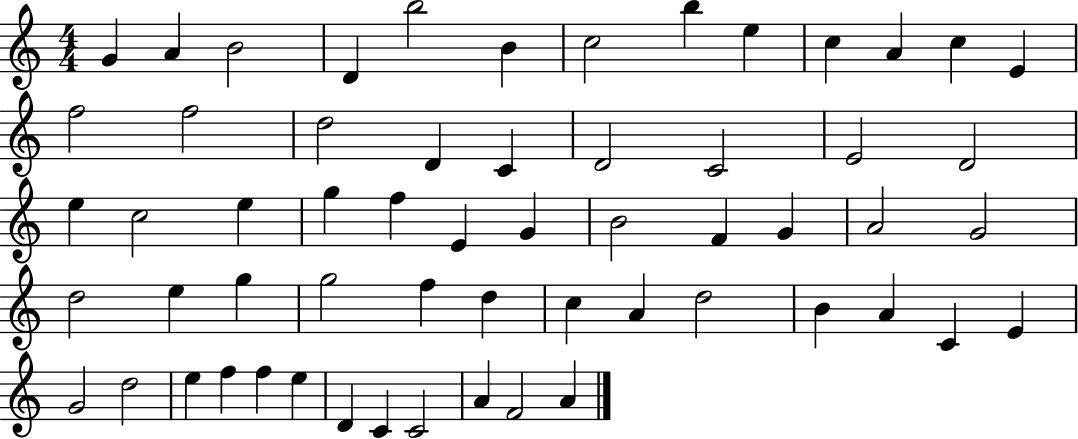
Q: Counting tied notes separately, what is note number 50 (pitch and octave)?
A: E5